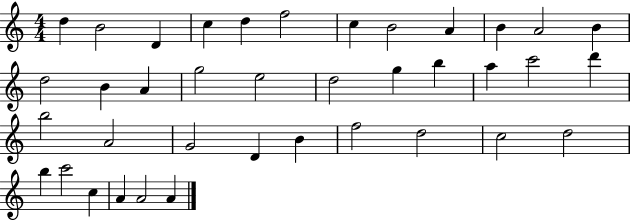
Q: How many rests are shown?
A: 0